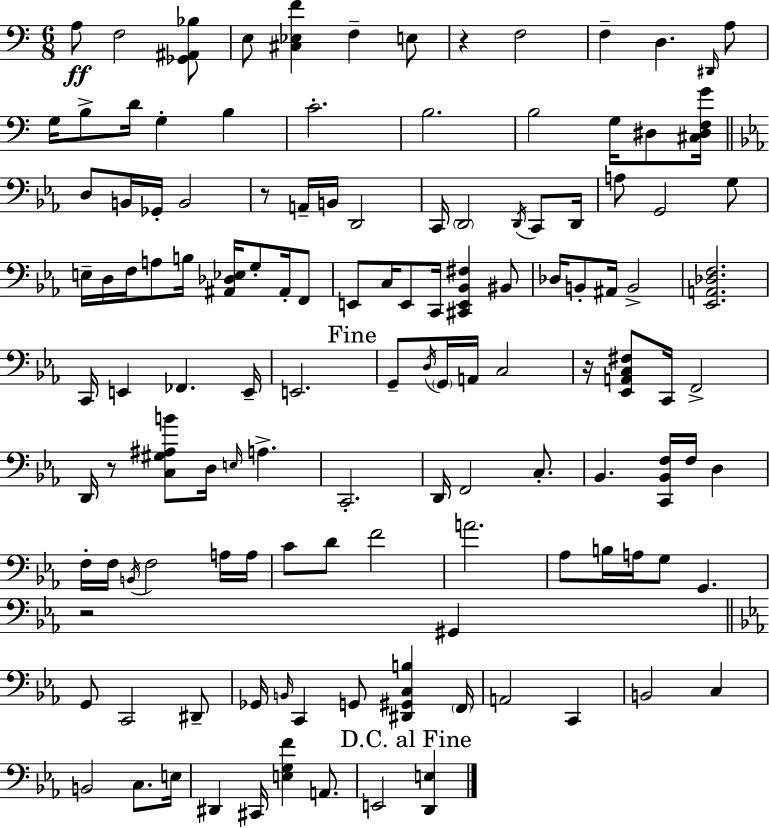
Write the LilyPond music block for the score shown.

{
  \clef bass
  \numericTimeSignature
  \time 6/8
  \key c \major
  a8\ff f2 <ges, ais, bes>8 | e8 <cis ees f'>4 f4-- e8 | r4 f2 | f4-- d4. \grace { dis,16 } a8 | \break g16 b8-> d'16 g4-. b4 | c'2.-. | b2. | b2 g16 dis8 <cis dis f g'>16 | \break \bar "||" \break \key c \minor d8 b,16 ges,16-. b,2 | r8 a,16-- b,16 d,2 | c,16 \parenthesize d,2 \acciaccatura { d,16 } c,8 d,16 | a8 g,2 g8 | \break e16-- d16 f16 a8 b16 <ais, des ees>16 g8-. ais,16-. f,8 | e,8 c16 e,8 c,16 <cis, e, bes, fis>4 bis,8 | des16 b,8-. ais,16 b,2-> | <ees, a, des f>2. | \break c,16 e,4 fes,4. e,16-- | e,2. | \once \override Score.RehearsalMark.break-visibility = #begin-of-line-invisible \once \override Score.RehearsalMark.self-alignment-X = #RIGHT \mark "Fine" g,8-- \acciaccatura { d16 } \parenthesize g,16 a,16 c2 | r16 <ees, a, c fis>8 c,16 f,2-> | \break d,16 r8 <c gis ais b'>8 d16 \grace { e16 } a4.-> | c,2.-. | d,16 f,2 c8.-. | bes,4. <c, bes, f>16 f16 d4 | \break f16-. f16 \acciaccatura { b,16 } f2 a16 a16 | c'8 d'8 f'2 | a'2. | aes8 b16 a16 g8 g,4. | \break r2 gis,4 | \bar "||" \break \key ees \major g,8 c,2 dis,8-- | ges,16 \grace { b,16 } c,4 g,8 <dis, gis, c b>4 \parenthesize f,16 | a,2 c,4 | b,2 c4 | \break b,2 c8. e16 | dis,4 cis,16 <e g f'>4 a,8. | e,2 <d, e>4 | \once \override Score.RehearsalMark.break-visibility = #begin-of-line-invisible \once \override Score.RehearsalMark.self-alignment-X = #RIGHT \mark "D.C. al Fine" \bar "|."
}